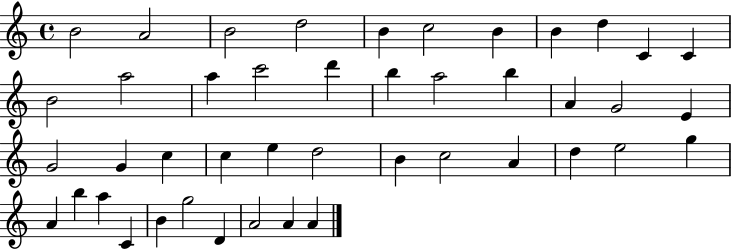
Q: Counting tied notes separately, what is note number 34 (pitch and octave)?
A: G5